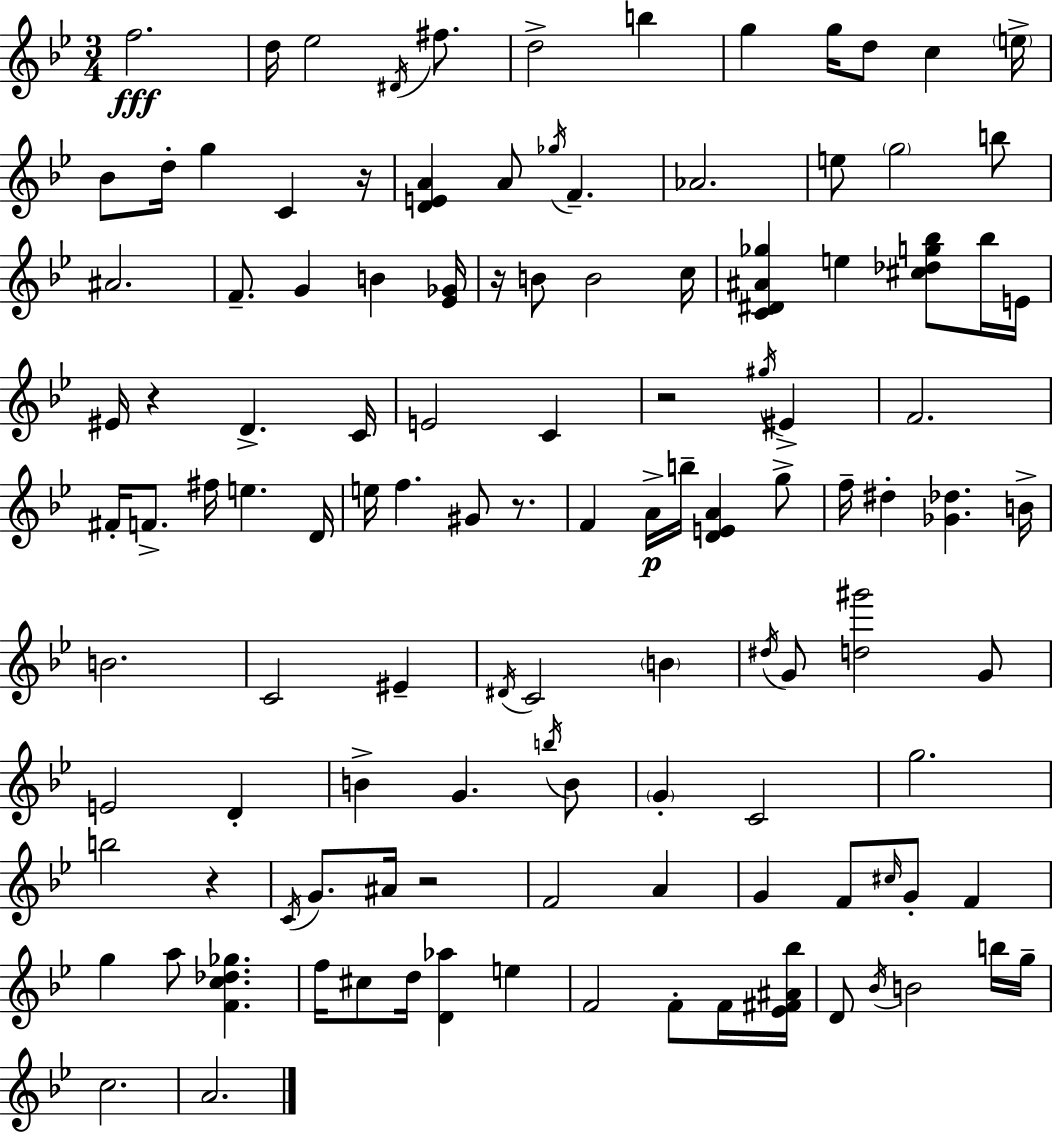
{
  \clef treble
  \numericTimeSignature
  \time 3/4
  \key g \minor
  f''2.\fff | d''16 ees''2 \acciaccatura { dis'16 } fis''8. | d''2-> b''4 | g''4 g''16 d''8 c''4 \parenthesize e''16-> | \break bes'8 d''16-. g''4 c'4 r16 | <d' e' a'>4 a'8 \acciaccatura { ges''16 } f'4.-- | aes'2. | e''8 \parenthesize g''2 b''8 | \break ais'2. | f'8.-- g'4 b'4 <ees' ges'>16 | r16 b'8 b'2 c''16 | <c' dis' ais' ges''>4 e''4 <cis'' des'' g'' bes''>8 bes''16 e'16 | \break eis'16 r4 d'4.-> c'16 | e'2 c'4 | r2 \acciaccatura { gis''16 } eis'4-> | f'2. | \break fis'16-. f'8.-> fis''16 e''4. d'16 | e''16 f''4. gis'8 r8. | f'4 a'16->\p b''16-- <d' e' a'>4 g''8-> | f''16-- dis''4-. <ges' des''>4. b'16-> | \break b'2. | c'2 eis'4-- | \acciaccatura { dis'16 } c'2 \parenthesize b'4 | \acciaccatura { dis''16 } g'8 <d'' gis'''>2 g'8 | \break e'2 d'4-. | b'4-> g'4. \acciaccatura { b''16 } b'8 | \parenthesize g'4-. c'2 | g''2. | \break b''2 r4 | \acciaccatura { c'16 } g'8. ais'16 r2 | f'2 a'4 | g'4 f'8 \grace { cis''16 } g'8-. f'4 | \break g''4 a''8 <f' c'' des'' ges''>4. | f''16 cis''8 d''16 <d' aes''>4 e''4 | f'2 f'8-. f'16 <ees' fis' ais' bes''>16 | d'8 \acciaccatura { bes'16 } b'2 b''16 g''16-- | \break c''2. | a'2. | \bar "|."
}